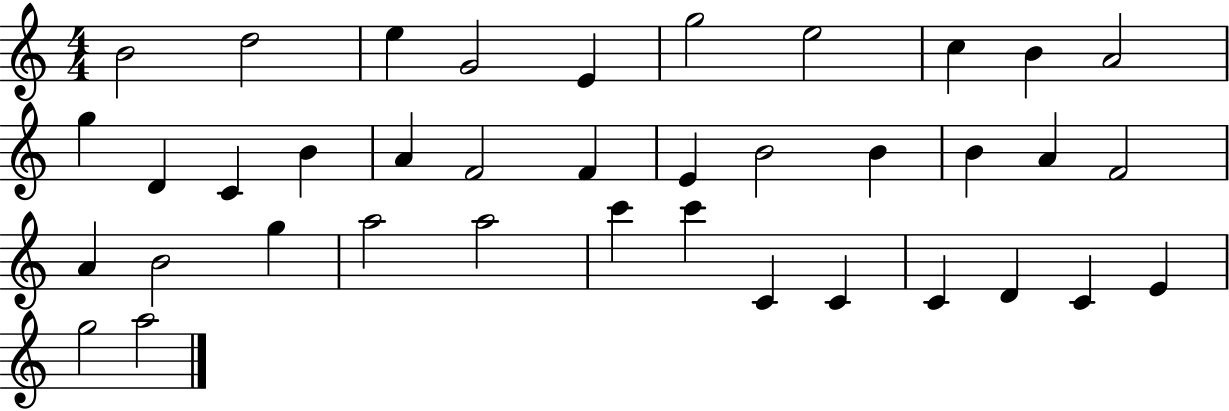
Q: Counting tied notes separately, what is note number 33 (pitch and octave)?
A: C4